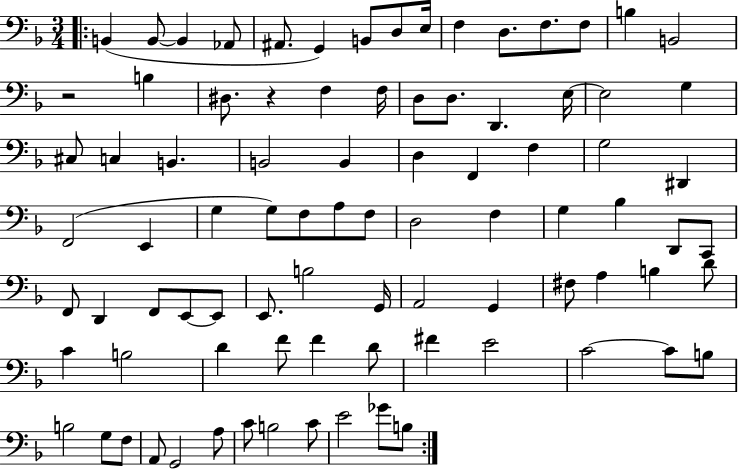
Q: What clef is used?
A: bass